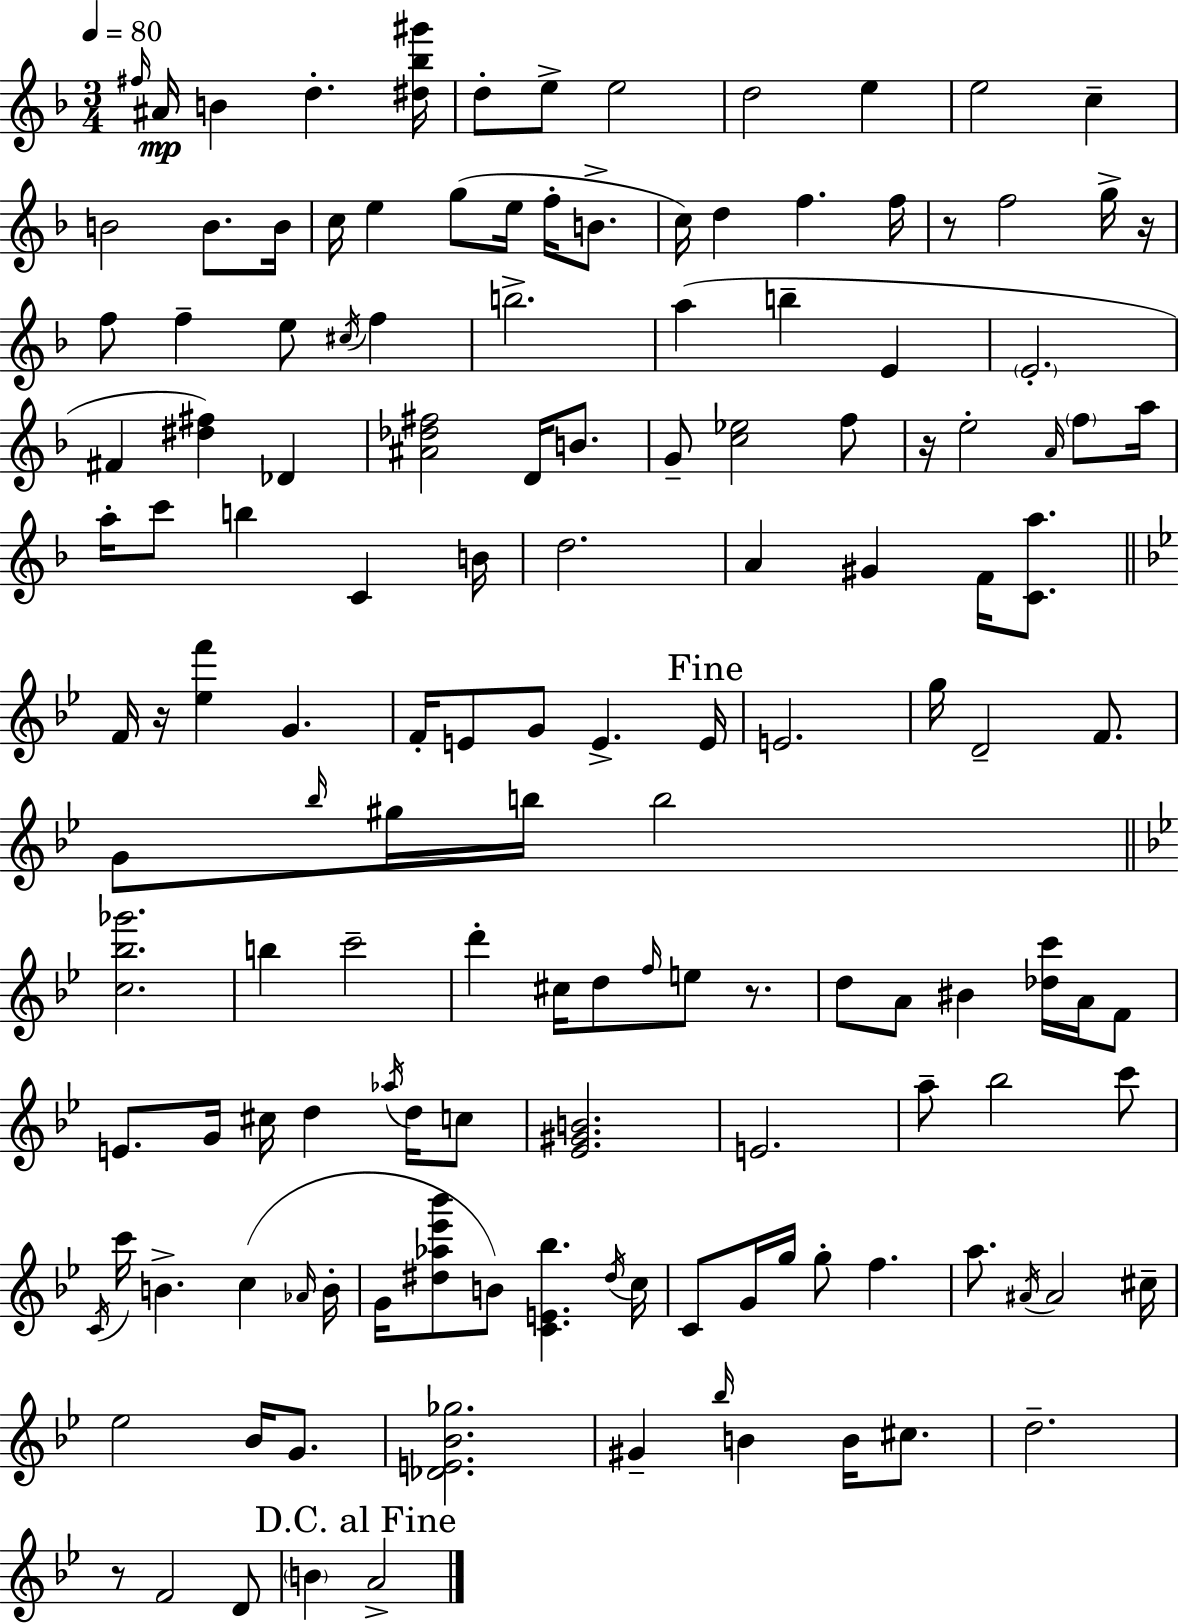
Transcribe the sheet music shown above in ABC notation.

X:1
T:
M:3/4
L:1/8
Q:1/4=80
K:Dm
{^f/2} !mp!^A/2 =B2 .d3 [^d_b^g']/2 | .d !accent!e e4 | d4 e2 | e4 !tenuto!c2 |
=B4 =B3/2 =B/2 | c/2 e2 (g e/2 .f/2 !accent!=B3/2 | c/2) d2 f3 f/2 | z f4 !accent!g/2 z/2 |
f !tenuto!f2 e {/^c/2} f2 | !accent!=b6 | (a2 !tenuto!=b2 E2 | .E6 |
^F2 [^d^f]2) _D2 | [^A_d^f]4 =D/2 =B3/2 | !tenuto!G [c_e]4 f | z/2 .e4 {A/2} f a/2 |
.a/2 c' =b2 C2 =B/2 | d6 | A2 ^G2 F/2 [Ca]3/2 ||
K:Bb
F/2 z/2 [ef']2 G3 | .F/2 =E G !accent!=E3 =E/2 "^Fine"| =E6 | g/2 !tenuto!D4 F3/2 |
G {b/2} ^g/2 =b/2 =b4 ||
K:Gm
[cb_g']6 | =b2 !tenuto!c'4 | .d'2 ^c/2 d {f/2} =e z3/2 | d A ^B2 [_dc']/2 A/2 F |
=E3/2 G/2 ^c/2 d2 {/_a/2} d/2 =c | [E^G=B]6 | =E6 | !tenuto!a b4 c' |
{/C/2} c'/2 !accent!=B3 (c2 {_A/2} .=B/2 | G/2 [^d_ae'b'] =B) [C=E_b]3 {/^d/2} c/2 | C G/2 g/2 .g f3 | a3/2 {/^A/2} ^A4 !tenuto!^c/2 |
e4 B/2 G3/2 | [_D=EB_g]6 | !tenuto!^G2 {b/2} =B2 =B/2 ^c3/2 | !tenuto!d6 |
z F4 D | =B2 !accent!A4 "^D.C. al Fine"|]